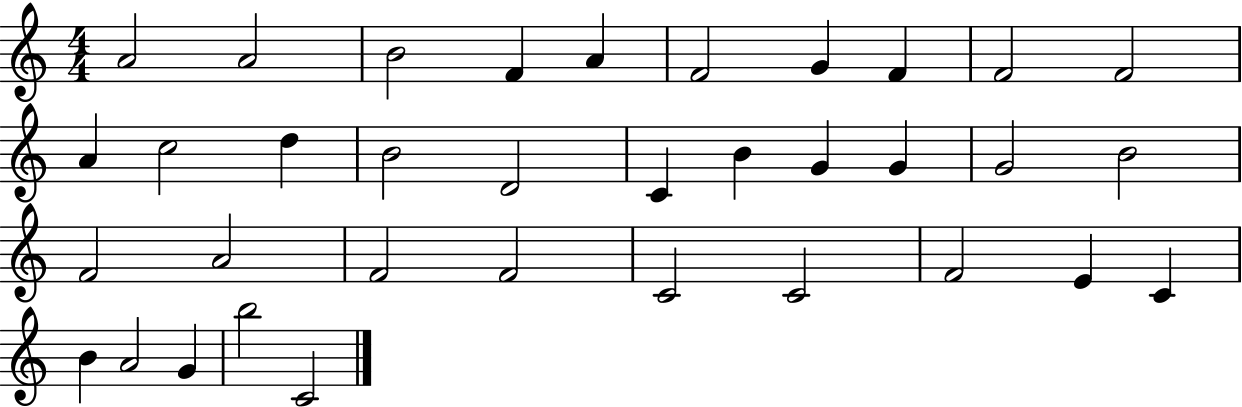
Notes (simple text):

A4/h A4/h B4/h F4/q A4/q F4/h G4/q F4/q F4/h F4/h A4/q C5/h D5/q B4/h D4/h C4/q B4/q G4/q G4/q G4/h B4/h F4/h A4/h F4/h F4/h C4/h C4/h F4/h E4/q C4/q B4/q A4/h G4/q B5/h C4/h